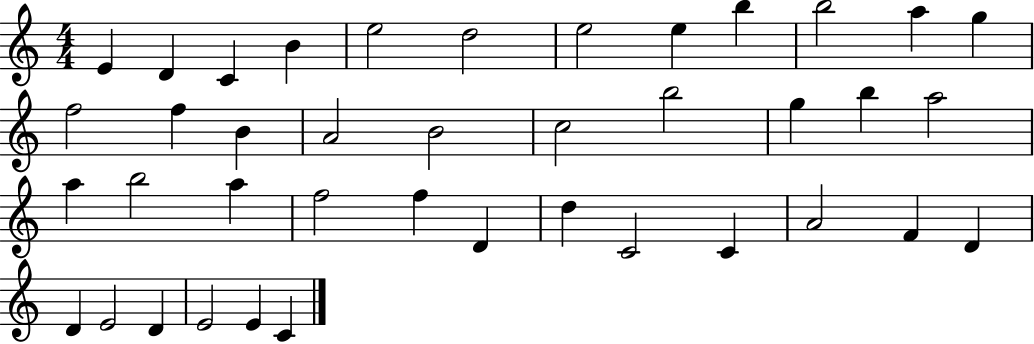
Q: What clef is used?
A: treble